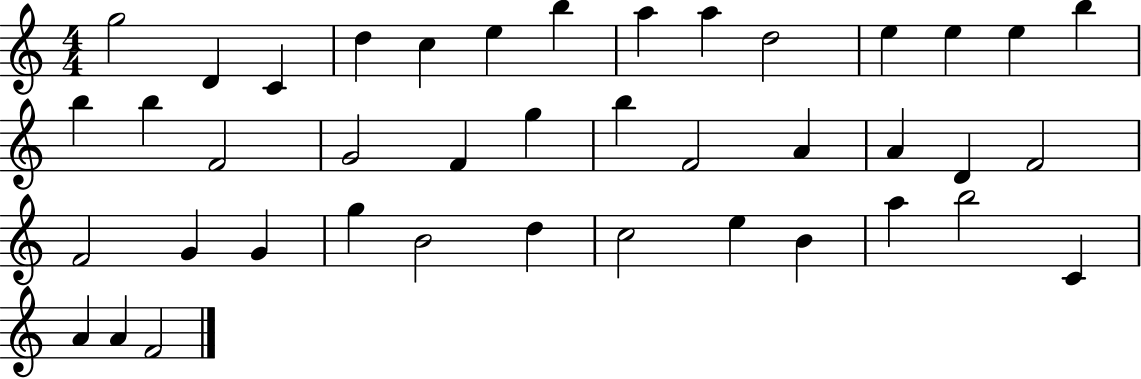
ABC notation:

X:1
T:
M:4/4
L:1/8
K:C
g4 D2 C2 | d2 c2 e2 b2 | a2 a2 d4 | e2 e2 e2 b2 |
b2 b2 F4 | G4 F2 g2 | b2 F4 A2 | A2 D2 F4 |
F4 G2 G2 | g2 B4 d2 | c4 e2 B2 | a2 b4 C2 |
A2 A2 F4 |]